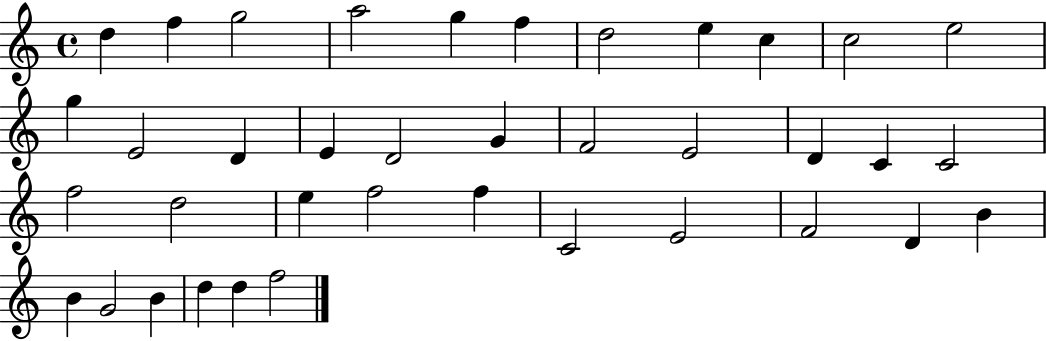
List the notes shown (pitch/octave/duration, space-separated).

D5/q F5/q G5/h A5/h G5/q F5/q D5/h E5/q C5/q C5/h E5/h G5/q E4/h D4/q E4/q D4/h G4/q F4/h E4/h D4/q C4/q C4/h F5/h D5/h E5/q F5/h F5/q C4/h E4/h F4/h D4/q B4/q B4/q G4/h B4/q D5/q D5/q F5/h